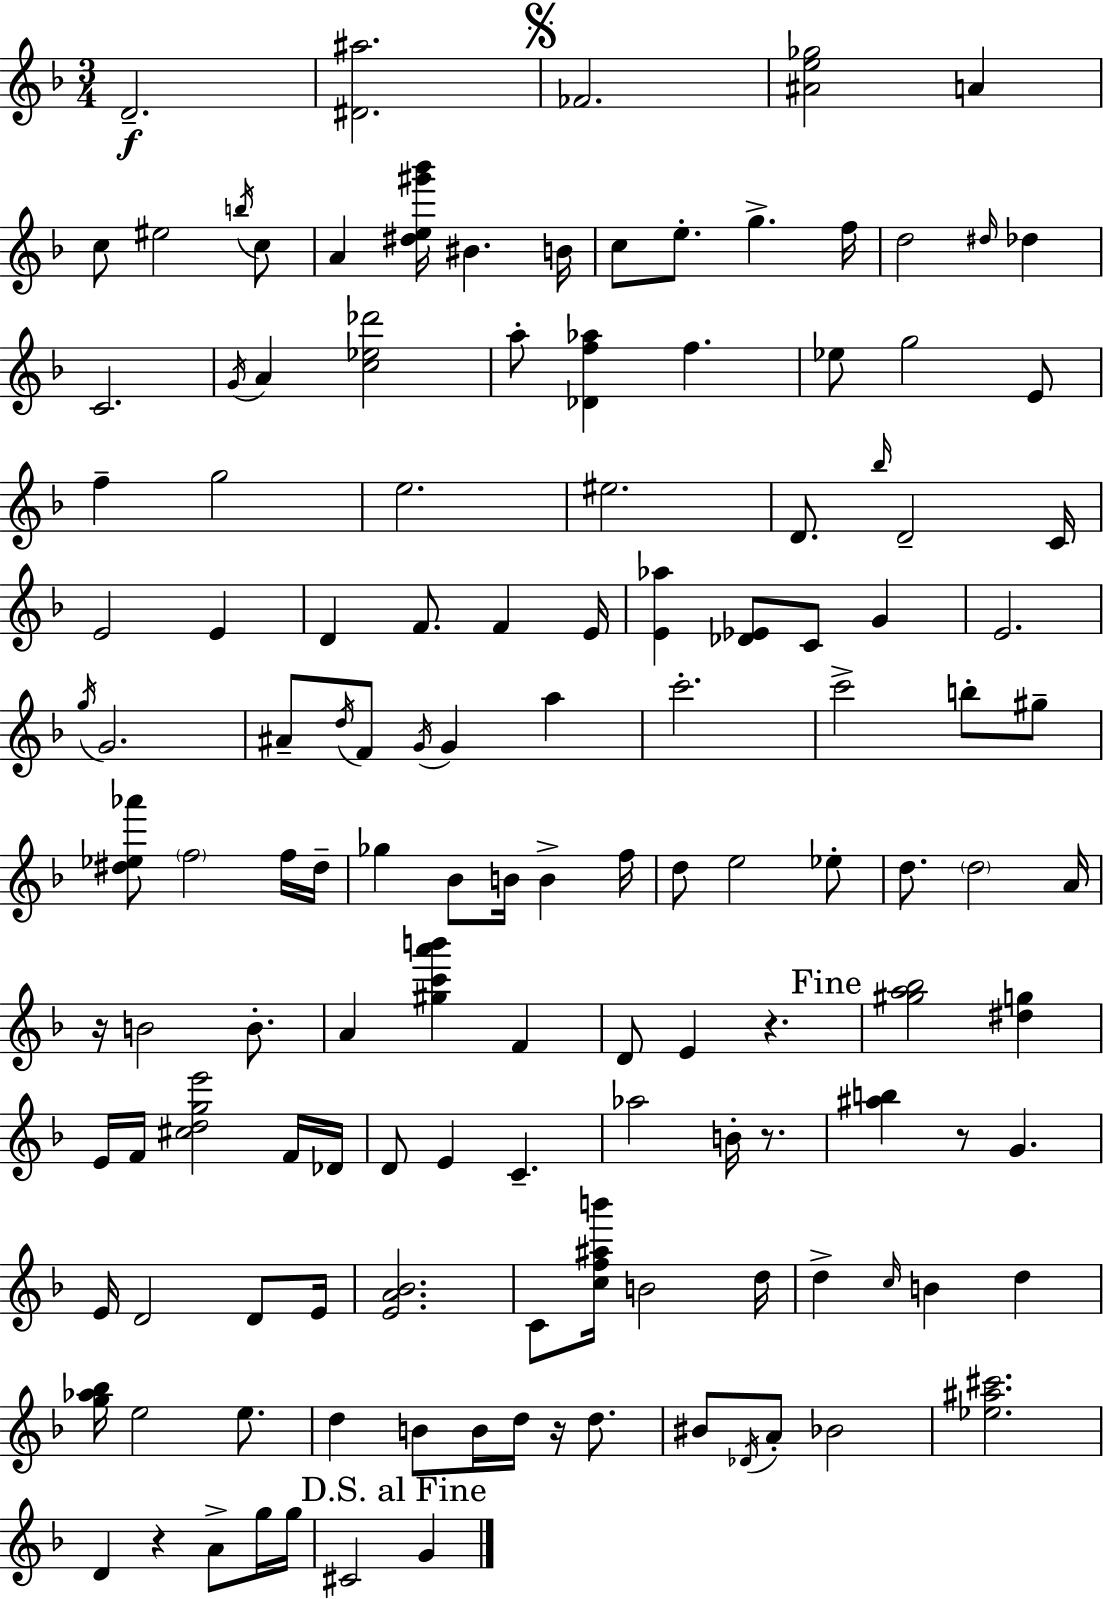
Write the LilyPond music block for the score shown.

{
  \clef treble
  \numericTimeSignature
  \time 3/4
  \key d \minor
  d'2.--\f | <dis' ais''>2. | \mark \markup { \musicglyph "scripts.segno" } fes'2. | <ais' e'' ges''>2 a'4 | \break c''8 eis''2 \acciaccatura { b''16 } c''8 | a'4 <dis'' e'' gis''' bes'''>16 bis'4. b'16 | c''8 e''8.-. g''4.-> f''16 | d''2 \grace { dis''16 } des''4 | \break c'2. | \acciaccatura { g'16 } a'4 <c'' ees'' des'''>2 | a''8-. <des' f'' aes''>4 f''4. | ees''8 g''2 e'8 | \break f''4-- g''2 | e''2. | eis''2. | d'8. \grace { bes''16 } d'2-- c'16 | \break e'2 e'4 | d'4 f'8. f'4 e'16 | <e' aes''>4 <des' ees'>8 c'8 g'4 | e'2. | \break \acciaccatura { g''16 } g'2. | ais'8-- \acciaccatura { d''16 } f'8 \acciaccatura { g'16 } g'4 a''4 | c'''2.-. | c'''2-> b''8-. gis''8-- | \break <dis'' ees'' aes'''>8 \parenthesize f''2 f''16 dis''16-- | ges''4 bes'8 b'16 b'4-> f''16 | d''8 e''2 ees''8-. | d''8. \parenthesize d''2 a'16 | \break r16 b'2 b'8.-. | a'4 <gis'' c''' a''' b'''>4 f'4 | d'8 e'4 r4. | \once \override Score.RehearsalMark.break-visibility = #begin-of-line-invisible \once \override Score.RehearsalMark.self-alignment-X = #RIGHT \mark "Fine" <gis'' a'' bes''>2 <dis'' g''>4 | \break e'16 f'16 <cis'' d'' g'' e'''>2 f'16 des'16 | d'8 e'4 c'4.-- | aes''2 b'16-. r8. | <ais'' b''>4 r8 g'4. | \break e'16 d'2 d'8 e'16 | <e' a' bes'>2. | c'8 <c'' f'' ais'' b'''>16 b'2 d''16 | d''4-> \grace { c''16 } b'4 d''4 | \break <g'' aes'' bes''>16 e''2 e''8. | d''4 b'8 b'16 d''16 r16 d''8. | bis'8 \acciaccatura { des'16 } a'8-. bes'2 | <ees'' ais'' cis'''>2. | \break d'4 r4 a'8-> g''16 g''16 | cis'2 g'4 | \once \override Score.RehearsalMark.break-visibility = #begin-of-line-invisible \once \override Score.RehearsalMark.self-alignment-X = #RIGHT \mark "D.S. al Fine" \bar "|."
}